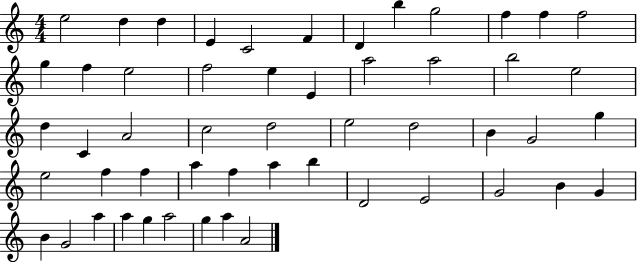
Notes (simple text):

E5/h D5/q D5/q E4/q C4/h F4/q D4/q B5/q G5/h F5/q F5/q F5/h G5/q F5/q E5/h F5/h E5/q E4/q A5/h A5/h B5/h E5/h D5/q C4/q A4/h C5/h D5/h E5/h D5/h B4/q G4/h G5/q E5/h F5/q F5/q A5/q F5/q A5/q B5/q D4/h E4/h G4/h B4/q G4/q B4/q G4/h A5/q A5/q G5/q A5/h G5/q A5/q A4/h